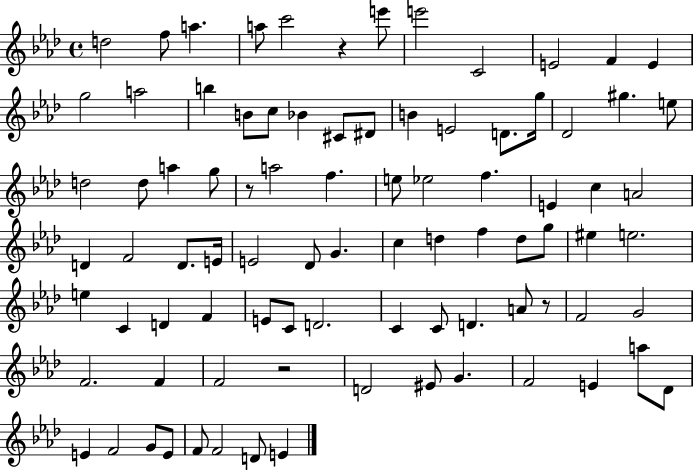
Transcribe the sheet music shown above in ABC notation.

X:1
T:
M:C
L:1/8
K:Ab
=d4 f =a3 | =a c'4 z2 =e' | =e'4 C4 | =E4 F2 =E2 |
g4 =a4 | =b2 =B c _B2 ^C ^D | =B2 =E4 =D3/2 g/2 | D4 ^g3 =e |
=d4 =d =a2 g | z =a4 f3 | =e _e4 f3 | =E2 c2 =A4 |
=D2 F4 =D3/2 =E/2 | =E4 D G3 | c2 =d2 f2 =d g | ^e2 =e6 |
=e2 C2 =D2 F2 | =E C =D6 | C2 C =D3 =A z | F4 G4 |
F6 F2 | F4 z4 | =D4 ^E G3 | F4 =E2 =a D |
=E2 F4 G =E | F F4 =D =E2 |]